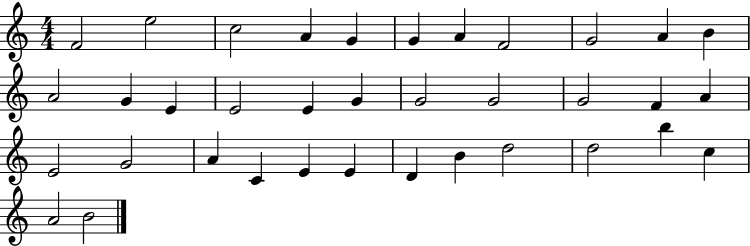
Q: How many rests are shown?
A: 0